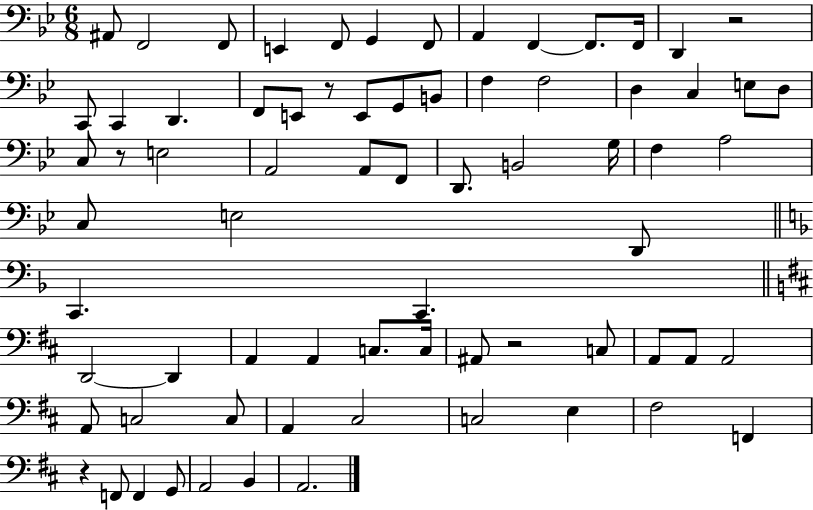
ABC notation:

X:1
T:
M:6/8
L:1/8
K:Bb clef=bass
^A,, F,,4 F,, | =E,,2 F,, G,,2 F,, | A,,2 F,,2- F,,3/2 F,,/2 | D,,2 z4 |
C,, C,,2 D,,3 | F,, =E,, z =E,, G,, =B,, | F,2 F,4 | D,2 C,2 =E, D, |
C, z =E,4 | A,,4 A,, F,, | D,,3/2 =B,,4 G,/2 | F,2 A,4 |
C, =E,4 D,, ||
K:F clef=bass
C,,3 C,,3 ||
K:D clef=bass
D,,4- D,,2 | A,,2 A,,2 =C,3/2 =C,/2 | ^A,, z4 =C, | A,, A,, A,,4 |
A,, =C,4 =C, | A,,2 C,4 | =C,4 E,2 | F,4 =F,,2 |
z2 =F,, =F,,2 G,, | A,,4 B,,2 | A,,6 |]